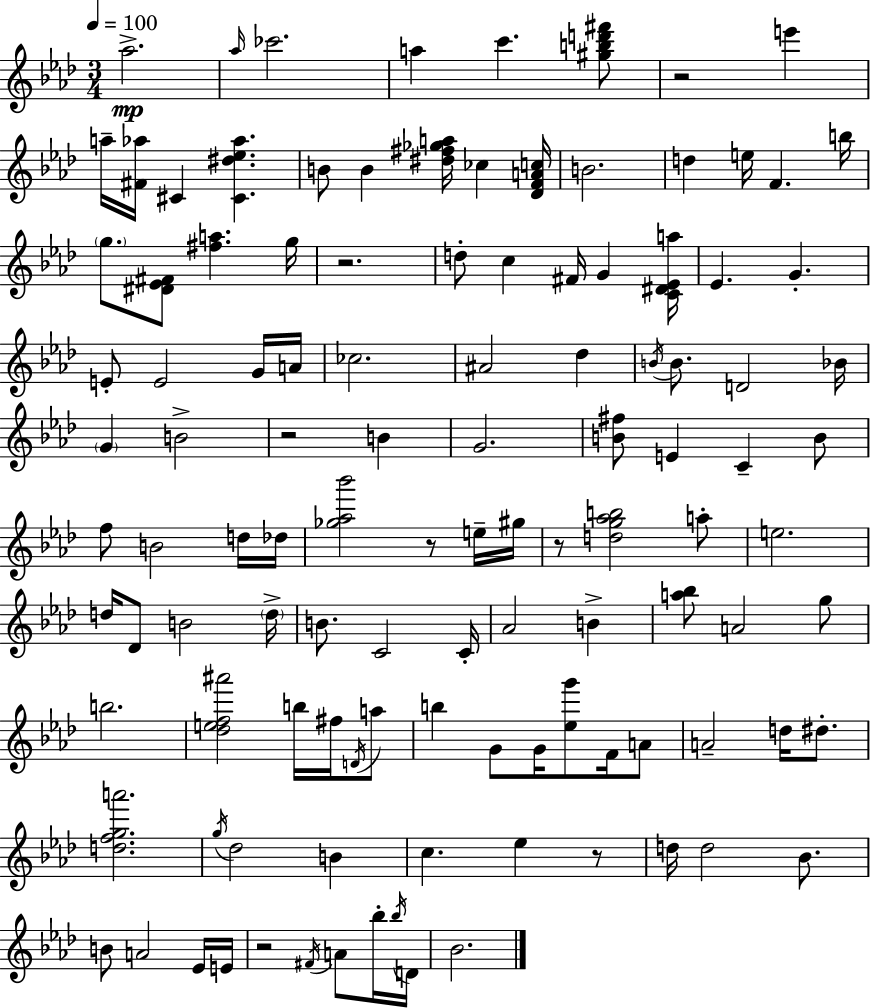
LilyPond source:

{
  \clef treble
  \numericTimeSignature
  \time 3/4
  \key aes \major
  \tempo 4 = 100
  aes''2.->\mp | \grace { aes''16 } ces'''2. | a''4 c'''4. <gis'' b'' d''' fis'''>8 | r2 e'''4 | \break a''16-- <fis' aes''>16 cis'4 <cis' dis'' ees'' aes''>4. | b'8 b'4 <dis'' fis'' ges'' a''>16 ces''4 <des' f' a' c''>16 | b'2. | d''4 e''16 f'4. b''16 | \break \parenthesize g''8. <dis' ees' fis'>8 <fis'' a''>4. g''16 | r2. | d''8-. c''4 fis'16 g'4 <c' dis' ees' a''>16 | ees'4. g'4.-. | \break e'8-. e'2 g'16 a'16 | ces''2. | ais'2 des''4 | \acciaccatura { b'16 } b'8. d'2 bes'16 | \break \parenthesize g'4 b'2-> | r2 b'4 | g'2. | <b' fis''>8 e'4 c'4-- b'8 | \break f''8 b'2 d''16 des''16 | <ges'' aes'' bes'''>2 r8 e''16-- gis''16 | r8 <d'' g'' aes'' b''>2 a''8-. | e''2. | \break d''16 des'8 b'2 \parenthesize d''16-> | b'8. c'2 c'16-. | aes'2 b'4-> | <a'' bes''>8 a'2 g''8 | \break b''2. | <des'' e'' f'' ais'''>2 b''16 fis''16 \acciaccatura { d'16 } a''8 | b''4 g'8 g'16 <ees'' g'''>8 f'16 a'8 | a'2-- d''16 dis''8.-. | \break <d'' f'' g'' a'''>2. | \acciaccatura { g''16 } des''2 b'4 | c''4. ees''4 r8 | d''16 d''2 bes'8. | \break b'8 a'2 ees'16 e'16 | r2 \acciaccatura { fis'16 } a'8 bes''16-. \acciaccatura { bes''16 } d'16 | bes'2. | \bar "|."
}